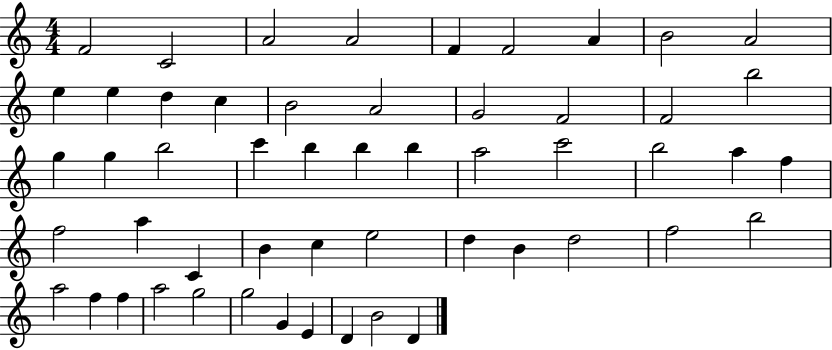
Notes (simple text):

F4/h C4/h A4/h A4/h F4/q F4/h A4/q B4/h A4/h E5/q E5/q D5/q C5/q B4/h A4/h G4/h F4/h F4/h B5/h G5/q G5/q B5/h C6/q B5/q B5/q B5/q A5/h C6/h B5/h A5/q F5/q F5/h A5/q C4/q B4/q C5/q E5/h D5/q B4/q D5/h F5/h B5/h A5/h F5/q F5/q A5/h G5/h G5/h G4/q E4/q D4/q B4/h D4/q